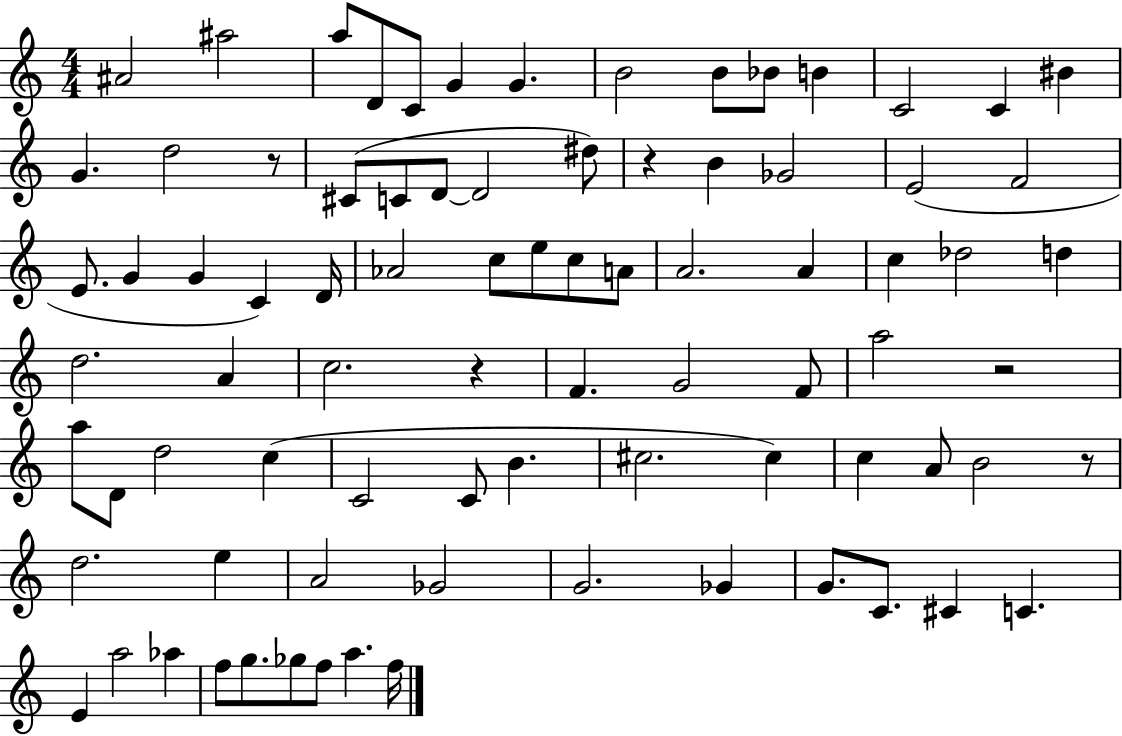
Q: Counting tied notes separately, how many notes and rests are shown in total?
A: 83